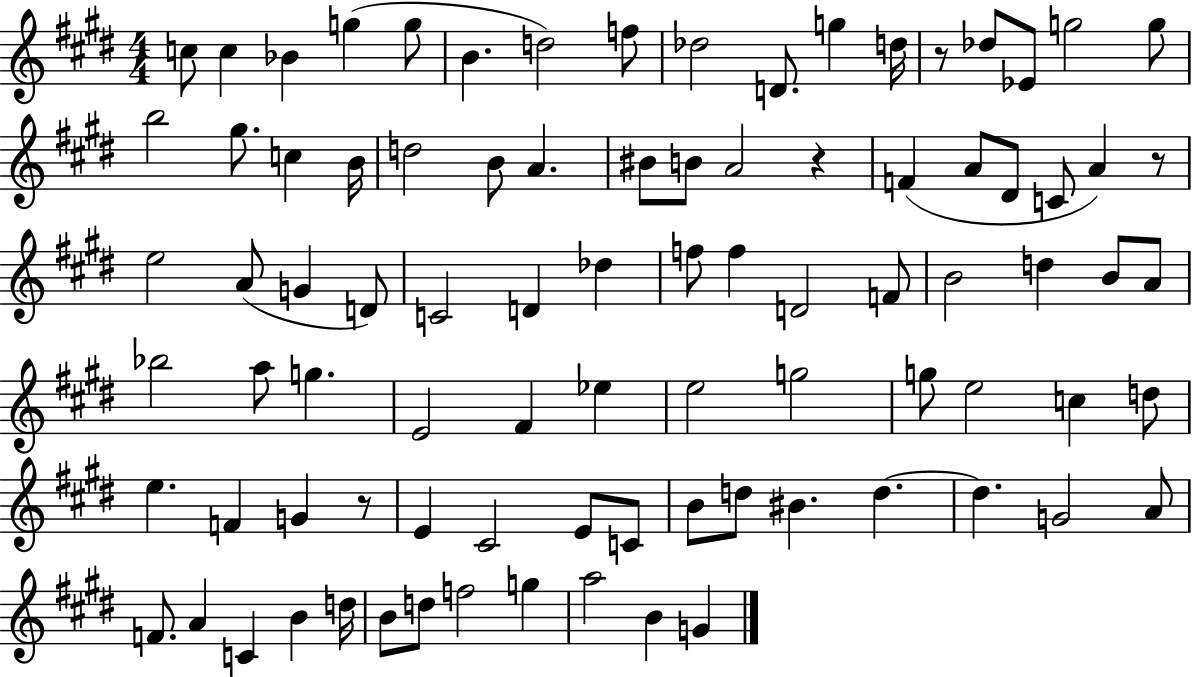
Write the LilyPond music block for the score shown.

{
  \clef treble
  \numericTimeSignature
  \time 4/4
  \key e \major
  c''8 c''4 bes'4 g''4( g''8 | b'4. d''2) f''8 | des''2 d'8. g''4 d''16 | r8 des''8 ees'8 g''2 g''8 | \break b''2 gis''8. c''4 b'16 | d''2 b'8 a'4. | bis'8 b'8 a'2 r4 | f'4( a'8 dis'8 c'8 a'4) r8 | \break e''2 a'8( g'4 d'8) | c'2 d'4 des''4 | f''8 f''4 d'2 f'8 | b'2 d''4 b'8 a'8 | \break bes''2 a''8 g''4. | e'2 fis'4 ees''4 | e''2 g''2 | g''8 e''2 c''4 d''8 | \break e''4. f'4 g'4 r8 | e'4 cis'2 e'8 c'8 | b'8 d''8 bis'4. d''4.~ | d''4. g'2 a'8 | \break f'8. a'4 c'4 b'4 d''16 | b'8 d''8 f''2 g''4 | a''2 b'4 g'4 | \bar "|."
}